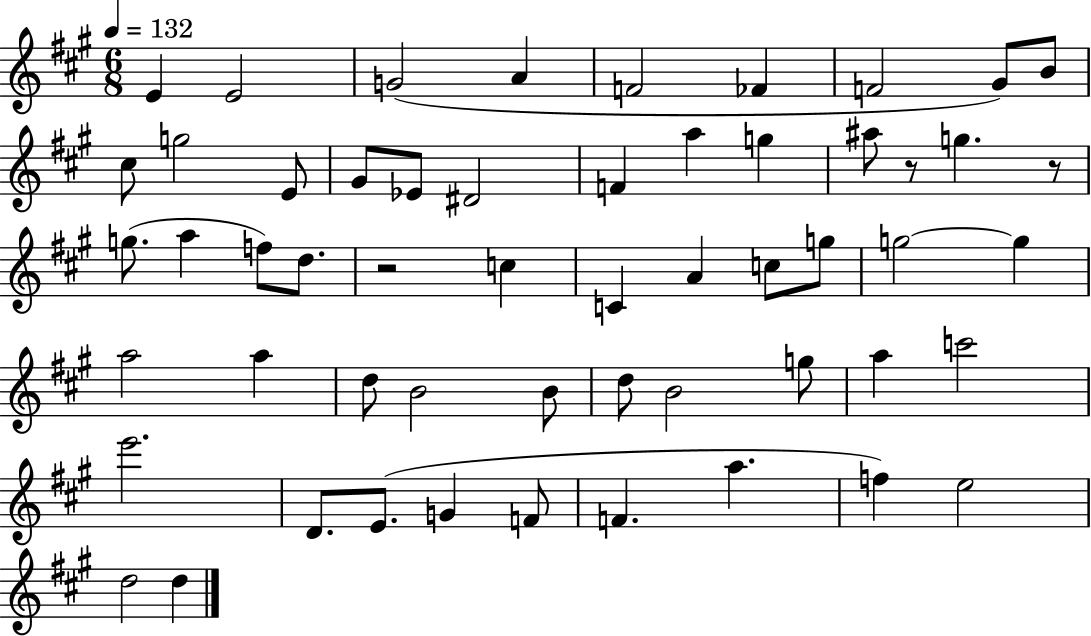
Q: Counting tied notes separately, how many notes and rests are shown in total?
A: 55